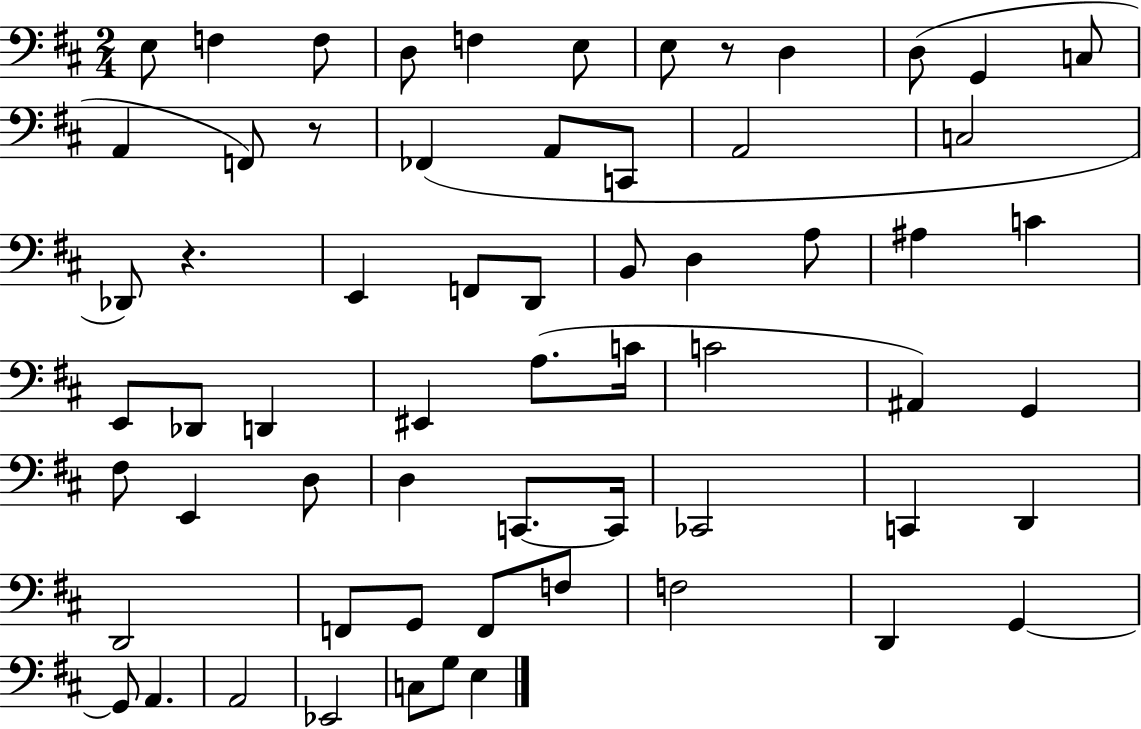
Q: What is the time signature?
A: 2/4